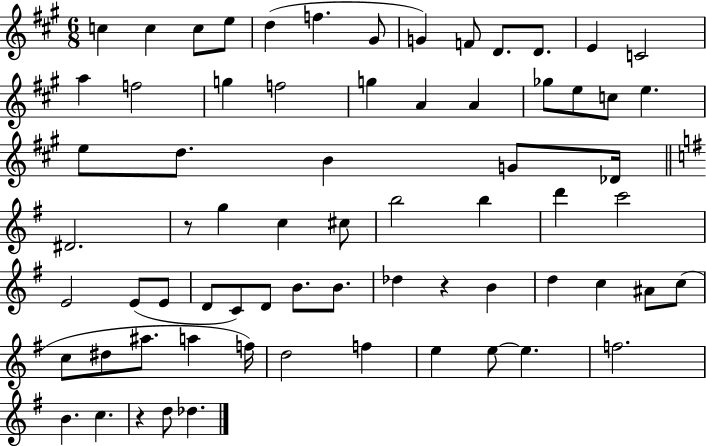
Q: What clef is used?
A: treble